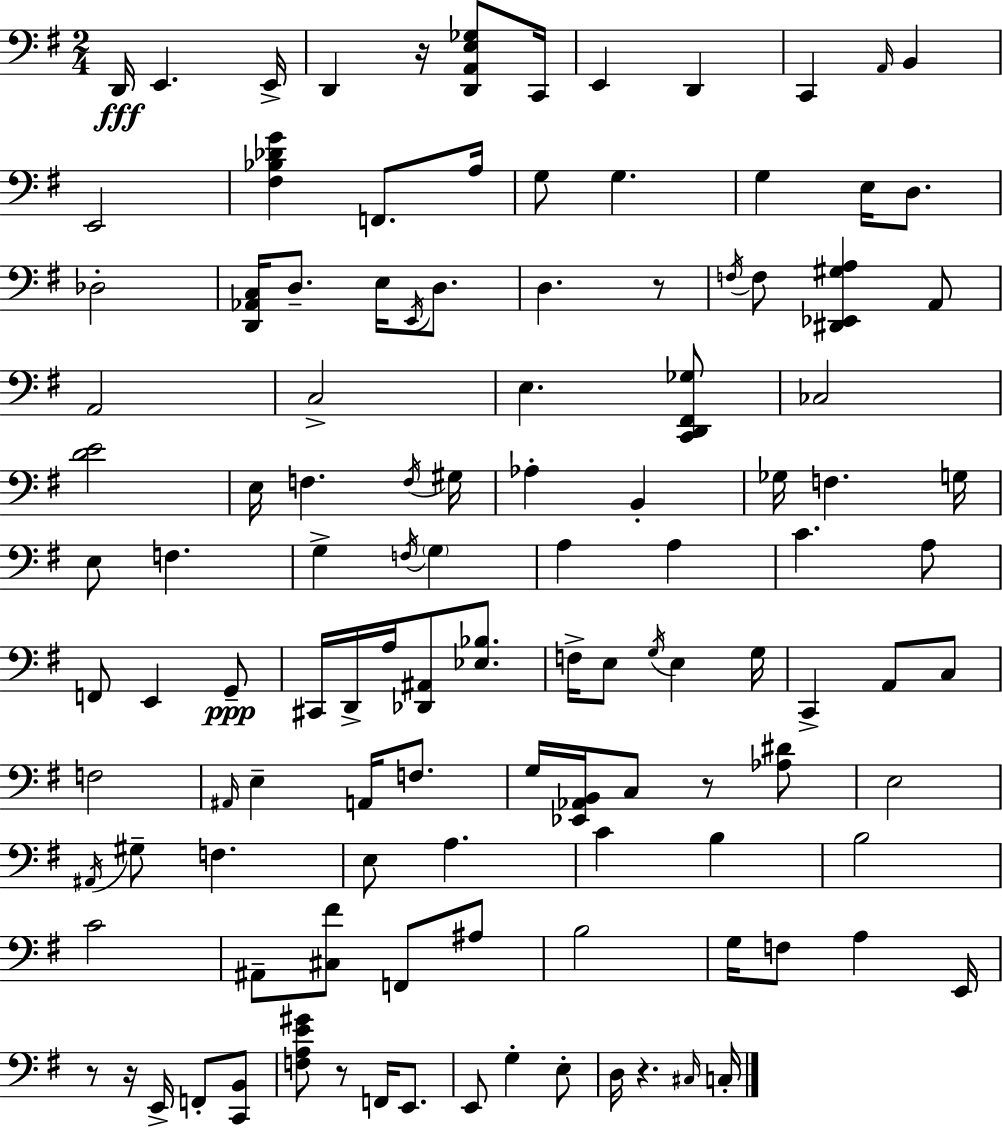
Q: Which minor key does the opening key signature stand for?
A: E minor